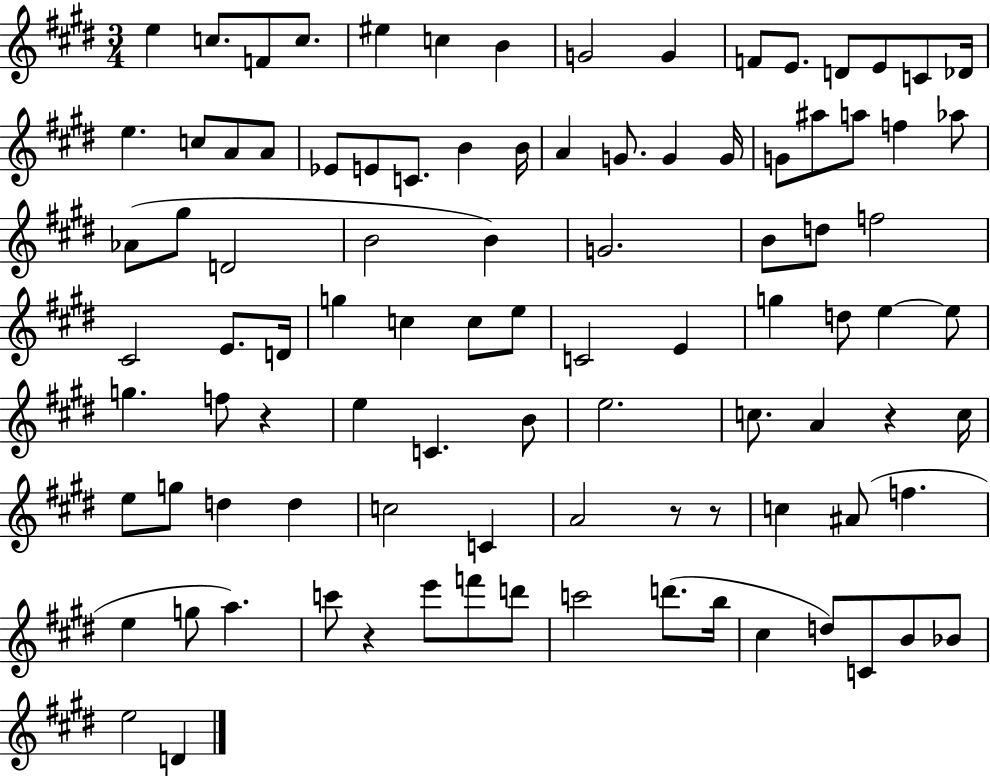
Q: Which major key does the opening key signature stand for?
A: E major